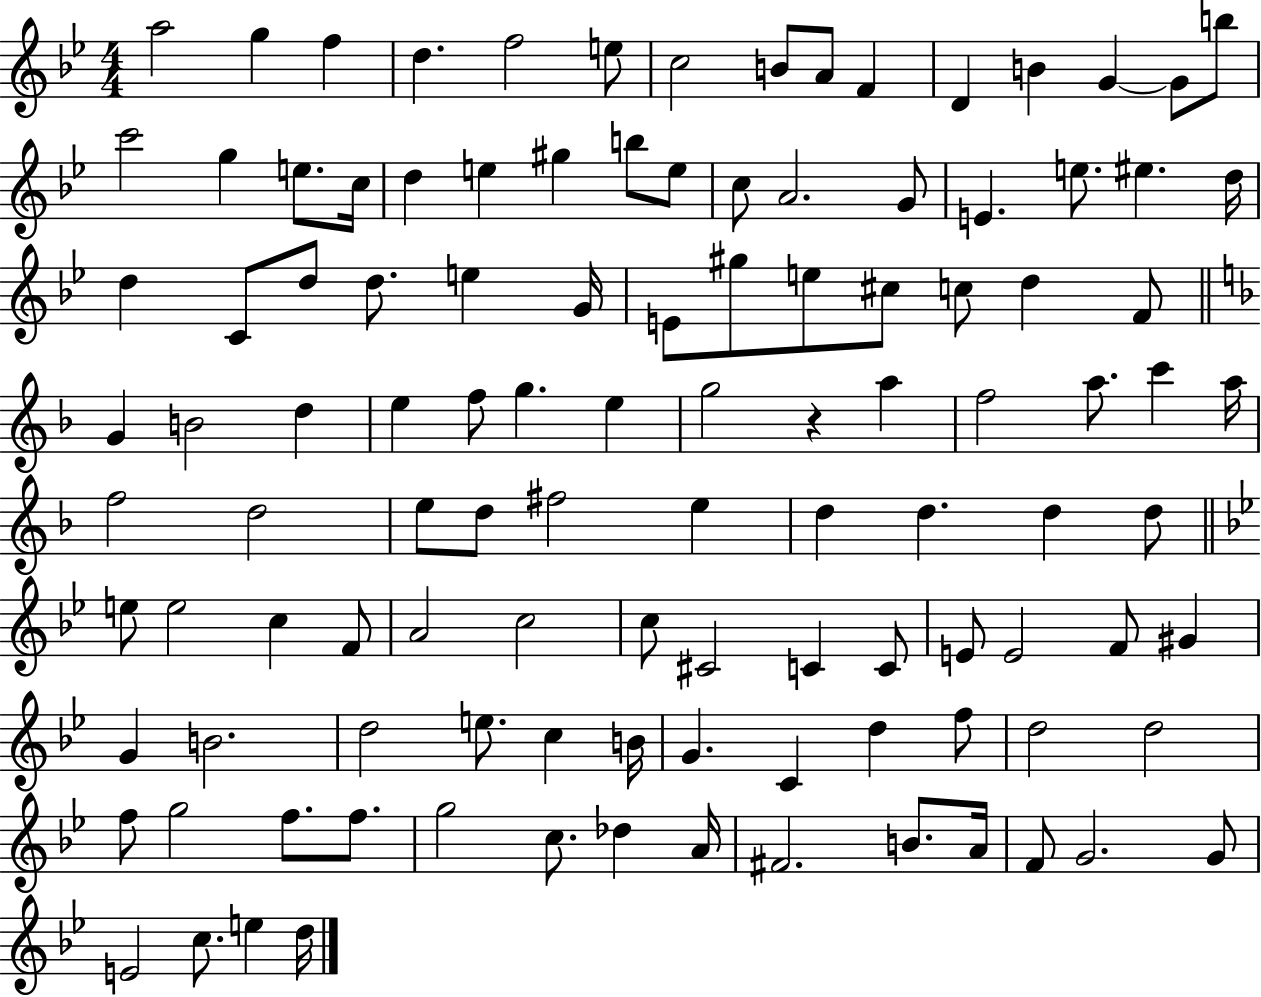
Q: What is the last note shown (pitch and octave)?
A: D5